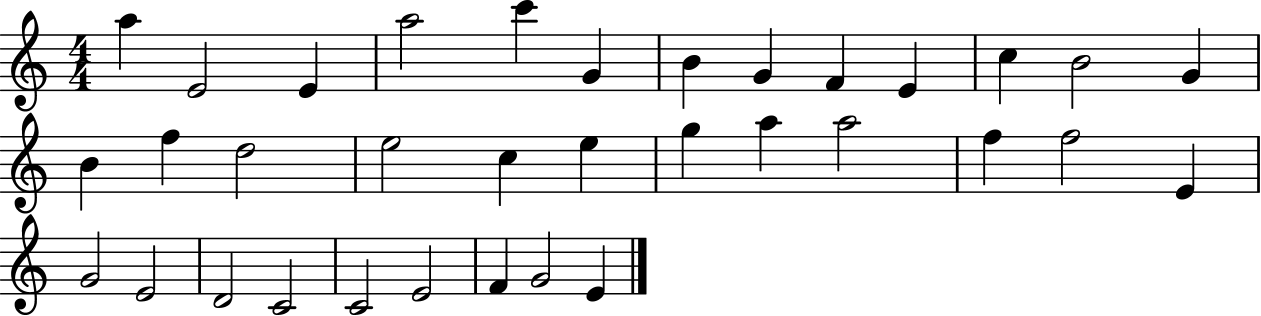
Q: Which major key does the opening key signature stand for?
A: C major